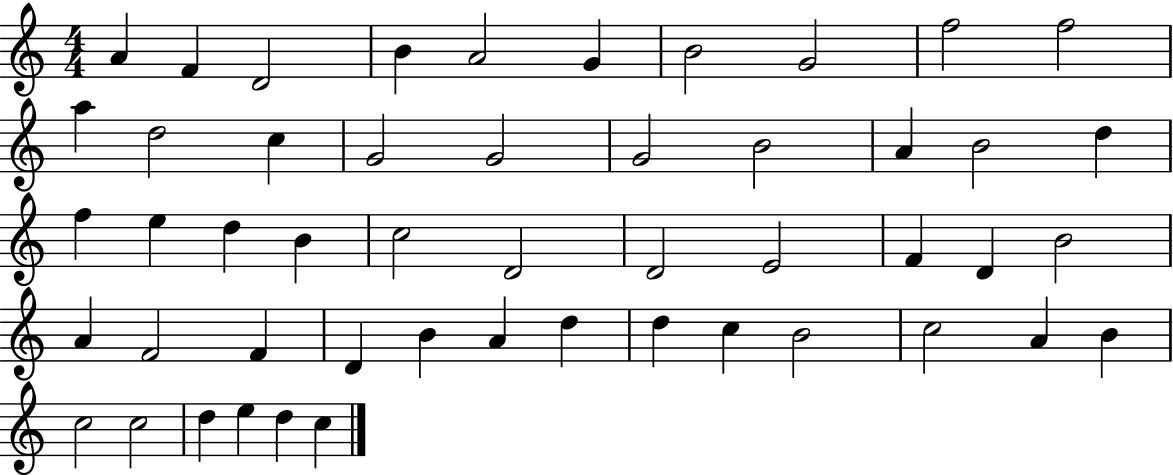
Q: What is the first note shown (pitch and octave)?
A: A4